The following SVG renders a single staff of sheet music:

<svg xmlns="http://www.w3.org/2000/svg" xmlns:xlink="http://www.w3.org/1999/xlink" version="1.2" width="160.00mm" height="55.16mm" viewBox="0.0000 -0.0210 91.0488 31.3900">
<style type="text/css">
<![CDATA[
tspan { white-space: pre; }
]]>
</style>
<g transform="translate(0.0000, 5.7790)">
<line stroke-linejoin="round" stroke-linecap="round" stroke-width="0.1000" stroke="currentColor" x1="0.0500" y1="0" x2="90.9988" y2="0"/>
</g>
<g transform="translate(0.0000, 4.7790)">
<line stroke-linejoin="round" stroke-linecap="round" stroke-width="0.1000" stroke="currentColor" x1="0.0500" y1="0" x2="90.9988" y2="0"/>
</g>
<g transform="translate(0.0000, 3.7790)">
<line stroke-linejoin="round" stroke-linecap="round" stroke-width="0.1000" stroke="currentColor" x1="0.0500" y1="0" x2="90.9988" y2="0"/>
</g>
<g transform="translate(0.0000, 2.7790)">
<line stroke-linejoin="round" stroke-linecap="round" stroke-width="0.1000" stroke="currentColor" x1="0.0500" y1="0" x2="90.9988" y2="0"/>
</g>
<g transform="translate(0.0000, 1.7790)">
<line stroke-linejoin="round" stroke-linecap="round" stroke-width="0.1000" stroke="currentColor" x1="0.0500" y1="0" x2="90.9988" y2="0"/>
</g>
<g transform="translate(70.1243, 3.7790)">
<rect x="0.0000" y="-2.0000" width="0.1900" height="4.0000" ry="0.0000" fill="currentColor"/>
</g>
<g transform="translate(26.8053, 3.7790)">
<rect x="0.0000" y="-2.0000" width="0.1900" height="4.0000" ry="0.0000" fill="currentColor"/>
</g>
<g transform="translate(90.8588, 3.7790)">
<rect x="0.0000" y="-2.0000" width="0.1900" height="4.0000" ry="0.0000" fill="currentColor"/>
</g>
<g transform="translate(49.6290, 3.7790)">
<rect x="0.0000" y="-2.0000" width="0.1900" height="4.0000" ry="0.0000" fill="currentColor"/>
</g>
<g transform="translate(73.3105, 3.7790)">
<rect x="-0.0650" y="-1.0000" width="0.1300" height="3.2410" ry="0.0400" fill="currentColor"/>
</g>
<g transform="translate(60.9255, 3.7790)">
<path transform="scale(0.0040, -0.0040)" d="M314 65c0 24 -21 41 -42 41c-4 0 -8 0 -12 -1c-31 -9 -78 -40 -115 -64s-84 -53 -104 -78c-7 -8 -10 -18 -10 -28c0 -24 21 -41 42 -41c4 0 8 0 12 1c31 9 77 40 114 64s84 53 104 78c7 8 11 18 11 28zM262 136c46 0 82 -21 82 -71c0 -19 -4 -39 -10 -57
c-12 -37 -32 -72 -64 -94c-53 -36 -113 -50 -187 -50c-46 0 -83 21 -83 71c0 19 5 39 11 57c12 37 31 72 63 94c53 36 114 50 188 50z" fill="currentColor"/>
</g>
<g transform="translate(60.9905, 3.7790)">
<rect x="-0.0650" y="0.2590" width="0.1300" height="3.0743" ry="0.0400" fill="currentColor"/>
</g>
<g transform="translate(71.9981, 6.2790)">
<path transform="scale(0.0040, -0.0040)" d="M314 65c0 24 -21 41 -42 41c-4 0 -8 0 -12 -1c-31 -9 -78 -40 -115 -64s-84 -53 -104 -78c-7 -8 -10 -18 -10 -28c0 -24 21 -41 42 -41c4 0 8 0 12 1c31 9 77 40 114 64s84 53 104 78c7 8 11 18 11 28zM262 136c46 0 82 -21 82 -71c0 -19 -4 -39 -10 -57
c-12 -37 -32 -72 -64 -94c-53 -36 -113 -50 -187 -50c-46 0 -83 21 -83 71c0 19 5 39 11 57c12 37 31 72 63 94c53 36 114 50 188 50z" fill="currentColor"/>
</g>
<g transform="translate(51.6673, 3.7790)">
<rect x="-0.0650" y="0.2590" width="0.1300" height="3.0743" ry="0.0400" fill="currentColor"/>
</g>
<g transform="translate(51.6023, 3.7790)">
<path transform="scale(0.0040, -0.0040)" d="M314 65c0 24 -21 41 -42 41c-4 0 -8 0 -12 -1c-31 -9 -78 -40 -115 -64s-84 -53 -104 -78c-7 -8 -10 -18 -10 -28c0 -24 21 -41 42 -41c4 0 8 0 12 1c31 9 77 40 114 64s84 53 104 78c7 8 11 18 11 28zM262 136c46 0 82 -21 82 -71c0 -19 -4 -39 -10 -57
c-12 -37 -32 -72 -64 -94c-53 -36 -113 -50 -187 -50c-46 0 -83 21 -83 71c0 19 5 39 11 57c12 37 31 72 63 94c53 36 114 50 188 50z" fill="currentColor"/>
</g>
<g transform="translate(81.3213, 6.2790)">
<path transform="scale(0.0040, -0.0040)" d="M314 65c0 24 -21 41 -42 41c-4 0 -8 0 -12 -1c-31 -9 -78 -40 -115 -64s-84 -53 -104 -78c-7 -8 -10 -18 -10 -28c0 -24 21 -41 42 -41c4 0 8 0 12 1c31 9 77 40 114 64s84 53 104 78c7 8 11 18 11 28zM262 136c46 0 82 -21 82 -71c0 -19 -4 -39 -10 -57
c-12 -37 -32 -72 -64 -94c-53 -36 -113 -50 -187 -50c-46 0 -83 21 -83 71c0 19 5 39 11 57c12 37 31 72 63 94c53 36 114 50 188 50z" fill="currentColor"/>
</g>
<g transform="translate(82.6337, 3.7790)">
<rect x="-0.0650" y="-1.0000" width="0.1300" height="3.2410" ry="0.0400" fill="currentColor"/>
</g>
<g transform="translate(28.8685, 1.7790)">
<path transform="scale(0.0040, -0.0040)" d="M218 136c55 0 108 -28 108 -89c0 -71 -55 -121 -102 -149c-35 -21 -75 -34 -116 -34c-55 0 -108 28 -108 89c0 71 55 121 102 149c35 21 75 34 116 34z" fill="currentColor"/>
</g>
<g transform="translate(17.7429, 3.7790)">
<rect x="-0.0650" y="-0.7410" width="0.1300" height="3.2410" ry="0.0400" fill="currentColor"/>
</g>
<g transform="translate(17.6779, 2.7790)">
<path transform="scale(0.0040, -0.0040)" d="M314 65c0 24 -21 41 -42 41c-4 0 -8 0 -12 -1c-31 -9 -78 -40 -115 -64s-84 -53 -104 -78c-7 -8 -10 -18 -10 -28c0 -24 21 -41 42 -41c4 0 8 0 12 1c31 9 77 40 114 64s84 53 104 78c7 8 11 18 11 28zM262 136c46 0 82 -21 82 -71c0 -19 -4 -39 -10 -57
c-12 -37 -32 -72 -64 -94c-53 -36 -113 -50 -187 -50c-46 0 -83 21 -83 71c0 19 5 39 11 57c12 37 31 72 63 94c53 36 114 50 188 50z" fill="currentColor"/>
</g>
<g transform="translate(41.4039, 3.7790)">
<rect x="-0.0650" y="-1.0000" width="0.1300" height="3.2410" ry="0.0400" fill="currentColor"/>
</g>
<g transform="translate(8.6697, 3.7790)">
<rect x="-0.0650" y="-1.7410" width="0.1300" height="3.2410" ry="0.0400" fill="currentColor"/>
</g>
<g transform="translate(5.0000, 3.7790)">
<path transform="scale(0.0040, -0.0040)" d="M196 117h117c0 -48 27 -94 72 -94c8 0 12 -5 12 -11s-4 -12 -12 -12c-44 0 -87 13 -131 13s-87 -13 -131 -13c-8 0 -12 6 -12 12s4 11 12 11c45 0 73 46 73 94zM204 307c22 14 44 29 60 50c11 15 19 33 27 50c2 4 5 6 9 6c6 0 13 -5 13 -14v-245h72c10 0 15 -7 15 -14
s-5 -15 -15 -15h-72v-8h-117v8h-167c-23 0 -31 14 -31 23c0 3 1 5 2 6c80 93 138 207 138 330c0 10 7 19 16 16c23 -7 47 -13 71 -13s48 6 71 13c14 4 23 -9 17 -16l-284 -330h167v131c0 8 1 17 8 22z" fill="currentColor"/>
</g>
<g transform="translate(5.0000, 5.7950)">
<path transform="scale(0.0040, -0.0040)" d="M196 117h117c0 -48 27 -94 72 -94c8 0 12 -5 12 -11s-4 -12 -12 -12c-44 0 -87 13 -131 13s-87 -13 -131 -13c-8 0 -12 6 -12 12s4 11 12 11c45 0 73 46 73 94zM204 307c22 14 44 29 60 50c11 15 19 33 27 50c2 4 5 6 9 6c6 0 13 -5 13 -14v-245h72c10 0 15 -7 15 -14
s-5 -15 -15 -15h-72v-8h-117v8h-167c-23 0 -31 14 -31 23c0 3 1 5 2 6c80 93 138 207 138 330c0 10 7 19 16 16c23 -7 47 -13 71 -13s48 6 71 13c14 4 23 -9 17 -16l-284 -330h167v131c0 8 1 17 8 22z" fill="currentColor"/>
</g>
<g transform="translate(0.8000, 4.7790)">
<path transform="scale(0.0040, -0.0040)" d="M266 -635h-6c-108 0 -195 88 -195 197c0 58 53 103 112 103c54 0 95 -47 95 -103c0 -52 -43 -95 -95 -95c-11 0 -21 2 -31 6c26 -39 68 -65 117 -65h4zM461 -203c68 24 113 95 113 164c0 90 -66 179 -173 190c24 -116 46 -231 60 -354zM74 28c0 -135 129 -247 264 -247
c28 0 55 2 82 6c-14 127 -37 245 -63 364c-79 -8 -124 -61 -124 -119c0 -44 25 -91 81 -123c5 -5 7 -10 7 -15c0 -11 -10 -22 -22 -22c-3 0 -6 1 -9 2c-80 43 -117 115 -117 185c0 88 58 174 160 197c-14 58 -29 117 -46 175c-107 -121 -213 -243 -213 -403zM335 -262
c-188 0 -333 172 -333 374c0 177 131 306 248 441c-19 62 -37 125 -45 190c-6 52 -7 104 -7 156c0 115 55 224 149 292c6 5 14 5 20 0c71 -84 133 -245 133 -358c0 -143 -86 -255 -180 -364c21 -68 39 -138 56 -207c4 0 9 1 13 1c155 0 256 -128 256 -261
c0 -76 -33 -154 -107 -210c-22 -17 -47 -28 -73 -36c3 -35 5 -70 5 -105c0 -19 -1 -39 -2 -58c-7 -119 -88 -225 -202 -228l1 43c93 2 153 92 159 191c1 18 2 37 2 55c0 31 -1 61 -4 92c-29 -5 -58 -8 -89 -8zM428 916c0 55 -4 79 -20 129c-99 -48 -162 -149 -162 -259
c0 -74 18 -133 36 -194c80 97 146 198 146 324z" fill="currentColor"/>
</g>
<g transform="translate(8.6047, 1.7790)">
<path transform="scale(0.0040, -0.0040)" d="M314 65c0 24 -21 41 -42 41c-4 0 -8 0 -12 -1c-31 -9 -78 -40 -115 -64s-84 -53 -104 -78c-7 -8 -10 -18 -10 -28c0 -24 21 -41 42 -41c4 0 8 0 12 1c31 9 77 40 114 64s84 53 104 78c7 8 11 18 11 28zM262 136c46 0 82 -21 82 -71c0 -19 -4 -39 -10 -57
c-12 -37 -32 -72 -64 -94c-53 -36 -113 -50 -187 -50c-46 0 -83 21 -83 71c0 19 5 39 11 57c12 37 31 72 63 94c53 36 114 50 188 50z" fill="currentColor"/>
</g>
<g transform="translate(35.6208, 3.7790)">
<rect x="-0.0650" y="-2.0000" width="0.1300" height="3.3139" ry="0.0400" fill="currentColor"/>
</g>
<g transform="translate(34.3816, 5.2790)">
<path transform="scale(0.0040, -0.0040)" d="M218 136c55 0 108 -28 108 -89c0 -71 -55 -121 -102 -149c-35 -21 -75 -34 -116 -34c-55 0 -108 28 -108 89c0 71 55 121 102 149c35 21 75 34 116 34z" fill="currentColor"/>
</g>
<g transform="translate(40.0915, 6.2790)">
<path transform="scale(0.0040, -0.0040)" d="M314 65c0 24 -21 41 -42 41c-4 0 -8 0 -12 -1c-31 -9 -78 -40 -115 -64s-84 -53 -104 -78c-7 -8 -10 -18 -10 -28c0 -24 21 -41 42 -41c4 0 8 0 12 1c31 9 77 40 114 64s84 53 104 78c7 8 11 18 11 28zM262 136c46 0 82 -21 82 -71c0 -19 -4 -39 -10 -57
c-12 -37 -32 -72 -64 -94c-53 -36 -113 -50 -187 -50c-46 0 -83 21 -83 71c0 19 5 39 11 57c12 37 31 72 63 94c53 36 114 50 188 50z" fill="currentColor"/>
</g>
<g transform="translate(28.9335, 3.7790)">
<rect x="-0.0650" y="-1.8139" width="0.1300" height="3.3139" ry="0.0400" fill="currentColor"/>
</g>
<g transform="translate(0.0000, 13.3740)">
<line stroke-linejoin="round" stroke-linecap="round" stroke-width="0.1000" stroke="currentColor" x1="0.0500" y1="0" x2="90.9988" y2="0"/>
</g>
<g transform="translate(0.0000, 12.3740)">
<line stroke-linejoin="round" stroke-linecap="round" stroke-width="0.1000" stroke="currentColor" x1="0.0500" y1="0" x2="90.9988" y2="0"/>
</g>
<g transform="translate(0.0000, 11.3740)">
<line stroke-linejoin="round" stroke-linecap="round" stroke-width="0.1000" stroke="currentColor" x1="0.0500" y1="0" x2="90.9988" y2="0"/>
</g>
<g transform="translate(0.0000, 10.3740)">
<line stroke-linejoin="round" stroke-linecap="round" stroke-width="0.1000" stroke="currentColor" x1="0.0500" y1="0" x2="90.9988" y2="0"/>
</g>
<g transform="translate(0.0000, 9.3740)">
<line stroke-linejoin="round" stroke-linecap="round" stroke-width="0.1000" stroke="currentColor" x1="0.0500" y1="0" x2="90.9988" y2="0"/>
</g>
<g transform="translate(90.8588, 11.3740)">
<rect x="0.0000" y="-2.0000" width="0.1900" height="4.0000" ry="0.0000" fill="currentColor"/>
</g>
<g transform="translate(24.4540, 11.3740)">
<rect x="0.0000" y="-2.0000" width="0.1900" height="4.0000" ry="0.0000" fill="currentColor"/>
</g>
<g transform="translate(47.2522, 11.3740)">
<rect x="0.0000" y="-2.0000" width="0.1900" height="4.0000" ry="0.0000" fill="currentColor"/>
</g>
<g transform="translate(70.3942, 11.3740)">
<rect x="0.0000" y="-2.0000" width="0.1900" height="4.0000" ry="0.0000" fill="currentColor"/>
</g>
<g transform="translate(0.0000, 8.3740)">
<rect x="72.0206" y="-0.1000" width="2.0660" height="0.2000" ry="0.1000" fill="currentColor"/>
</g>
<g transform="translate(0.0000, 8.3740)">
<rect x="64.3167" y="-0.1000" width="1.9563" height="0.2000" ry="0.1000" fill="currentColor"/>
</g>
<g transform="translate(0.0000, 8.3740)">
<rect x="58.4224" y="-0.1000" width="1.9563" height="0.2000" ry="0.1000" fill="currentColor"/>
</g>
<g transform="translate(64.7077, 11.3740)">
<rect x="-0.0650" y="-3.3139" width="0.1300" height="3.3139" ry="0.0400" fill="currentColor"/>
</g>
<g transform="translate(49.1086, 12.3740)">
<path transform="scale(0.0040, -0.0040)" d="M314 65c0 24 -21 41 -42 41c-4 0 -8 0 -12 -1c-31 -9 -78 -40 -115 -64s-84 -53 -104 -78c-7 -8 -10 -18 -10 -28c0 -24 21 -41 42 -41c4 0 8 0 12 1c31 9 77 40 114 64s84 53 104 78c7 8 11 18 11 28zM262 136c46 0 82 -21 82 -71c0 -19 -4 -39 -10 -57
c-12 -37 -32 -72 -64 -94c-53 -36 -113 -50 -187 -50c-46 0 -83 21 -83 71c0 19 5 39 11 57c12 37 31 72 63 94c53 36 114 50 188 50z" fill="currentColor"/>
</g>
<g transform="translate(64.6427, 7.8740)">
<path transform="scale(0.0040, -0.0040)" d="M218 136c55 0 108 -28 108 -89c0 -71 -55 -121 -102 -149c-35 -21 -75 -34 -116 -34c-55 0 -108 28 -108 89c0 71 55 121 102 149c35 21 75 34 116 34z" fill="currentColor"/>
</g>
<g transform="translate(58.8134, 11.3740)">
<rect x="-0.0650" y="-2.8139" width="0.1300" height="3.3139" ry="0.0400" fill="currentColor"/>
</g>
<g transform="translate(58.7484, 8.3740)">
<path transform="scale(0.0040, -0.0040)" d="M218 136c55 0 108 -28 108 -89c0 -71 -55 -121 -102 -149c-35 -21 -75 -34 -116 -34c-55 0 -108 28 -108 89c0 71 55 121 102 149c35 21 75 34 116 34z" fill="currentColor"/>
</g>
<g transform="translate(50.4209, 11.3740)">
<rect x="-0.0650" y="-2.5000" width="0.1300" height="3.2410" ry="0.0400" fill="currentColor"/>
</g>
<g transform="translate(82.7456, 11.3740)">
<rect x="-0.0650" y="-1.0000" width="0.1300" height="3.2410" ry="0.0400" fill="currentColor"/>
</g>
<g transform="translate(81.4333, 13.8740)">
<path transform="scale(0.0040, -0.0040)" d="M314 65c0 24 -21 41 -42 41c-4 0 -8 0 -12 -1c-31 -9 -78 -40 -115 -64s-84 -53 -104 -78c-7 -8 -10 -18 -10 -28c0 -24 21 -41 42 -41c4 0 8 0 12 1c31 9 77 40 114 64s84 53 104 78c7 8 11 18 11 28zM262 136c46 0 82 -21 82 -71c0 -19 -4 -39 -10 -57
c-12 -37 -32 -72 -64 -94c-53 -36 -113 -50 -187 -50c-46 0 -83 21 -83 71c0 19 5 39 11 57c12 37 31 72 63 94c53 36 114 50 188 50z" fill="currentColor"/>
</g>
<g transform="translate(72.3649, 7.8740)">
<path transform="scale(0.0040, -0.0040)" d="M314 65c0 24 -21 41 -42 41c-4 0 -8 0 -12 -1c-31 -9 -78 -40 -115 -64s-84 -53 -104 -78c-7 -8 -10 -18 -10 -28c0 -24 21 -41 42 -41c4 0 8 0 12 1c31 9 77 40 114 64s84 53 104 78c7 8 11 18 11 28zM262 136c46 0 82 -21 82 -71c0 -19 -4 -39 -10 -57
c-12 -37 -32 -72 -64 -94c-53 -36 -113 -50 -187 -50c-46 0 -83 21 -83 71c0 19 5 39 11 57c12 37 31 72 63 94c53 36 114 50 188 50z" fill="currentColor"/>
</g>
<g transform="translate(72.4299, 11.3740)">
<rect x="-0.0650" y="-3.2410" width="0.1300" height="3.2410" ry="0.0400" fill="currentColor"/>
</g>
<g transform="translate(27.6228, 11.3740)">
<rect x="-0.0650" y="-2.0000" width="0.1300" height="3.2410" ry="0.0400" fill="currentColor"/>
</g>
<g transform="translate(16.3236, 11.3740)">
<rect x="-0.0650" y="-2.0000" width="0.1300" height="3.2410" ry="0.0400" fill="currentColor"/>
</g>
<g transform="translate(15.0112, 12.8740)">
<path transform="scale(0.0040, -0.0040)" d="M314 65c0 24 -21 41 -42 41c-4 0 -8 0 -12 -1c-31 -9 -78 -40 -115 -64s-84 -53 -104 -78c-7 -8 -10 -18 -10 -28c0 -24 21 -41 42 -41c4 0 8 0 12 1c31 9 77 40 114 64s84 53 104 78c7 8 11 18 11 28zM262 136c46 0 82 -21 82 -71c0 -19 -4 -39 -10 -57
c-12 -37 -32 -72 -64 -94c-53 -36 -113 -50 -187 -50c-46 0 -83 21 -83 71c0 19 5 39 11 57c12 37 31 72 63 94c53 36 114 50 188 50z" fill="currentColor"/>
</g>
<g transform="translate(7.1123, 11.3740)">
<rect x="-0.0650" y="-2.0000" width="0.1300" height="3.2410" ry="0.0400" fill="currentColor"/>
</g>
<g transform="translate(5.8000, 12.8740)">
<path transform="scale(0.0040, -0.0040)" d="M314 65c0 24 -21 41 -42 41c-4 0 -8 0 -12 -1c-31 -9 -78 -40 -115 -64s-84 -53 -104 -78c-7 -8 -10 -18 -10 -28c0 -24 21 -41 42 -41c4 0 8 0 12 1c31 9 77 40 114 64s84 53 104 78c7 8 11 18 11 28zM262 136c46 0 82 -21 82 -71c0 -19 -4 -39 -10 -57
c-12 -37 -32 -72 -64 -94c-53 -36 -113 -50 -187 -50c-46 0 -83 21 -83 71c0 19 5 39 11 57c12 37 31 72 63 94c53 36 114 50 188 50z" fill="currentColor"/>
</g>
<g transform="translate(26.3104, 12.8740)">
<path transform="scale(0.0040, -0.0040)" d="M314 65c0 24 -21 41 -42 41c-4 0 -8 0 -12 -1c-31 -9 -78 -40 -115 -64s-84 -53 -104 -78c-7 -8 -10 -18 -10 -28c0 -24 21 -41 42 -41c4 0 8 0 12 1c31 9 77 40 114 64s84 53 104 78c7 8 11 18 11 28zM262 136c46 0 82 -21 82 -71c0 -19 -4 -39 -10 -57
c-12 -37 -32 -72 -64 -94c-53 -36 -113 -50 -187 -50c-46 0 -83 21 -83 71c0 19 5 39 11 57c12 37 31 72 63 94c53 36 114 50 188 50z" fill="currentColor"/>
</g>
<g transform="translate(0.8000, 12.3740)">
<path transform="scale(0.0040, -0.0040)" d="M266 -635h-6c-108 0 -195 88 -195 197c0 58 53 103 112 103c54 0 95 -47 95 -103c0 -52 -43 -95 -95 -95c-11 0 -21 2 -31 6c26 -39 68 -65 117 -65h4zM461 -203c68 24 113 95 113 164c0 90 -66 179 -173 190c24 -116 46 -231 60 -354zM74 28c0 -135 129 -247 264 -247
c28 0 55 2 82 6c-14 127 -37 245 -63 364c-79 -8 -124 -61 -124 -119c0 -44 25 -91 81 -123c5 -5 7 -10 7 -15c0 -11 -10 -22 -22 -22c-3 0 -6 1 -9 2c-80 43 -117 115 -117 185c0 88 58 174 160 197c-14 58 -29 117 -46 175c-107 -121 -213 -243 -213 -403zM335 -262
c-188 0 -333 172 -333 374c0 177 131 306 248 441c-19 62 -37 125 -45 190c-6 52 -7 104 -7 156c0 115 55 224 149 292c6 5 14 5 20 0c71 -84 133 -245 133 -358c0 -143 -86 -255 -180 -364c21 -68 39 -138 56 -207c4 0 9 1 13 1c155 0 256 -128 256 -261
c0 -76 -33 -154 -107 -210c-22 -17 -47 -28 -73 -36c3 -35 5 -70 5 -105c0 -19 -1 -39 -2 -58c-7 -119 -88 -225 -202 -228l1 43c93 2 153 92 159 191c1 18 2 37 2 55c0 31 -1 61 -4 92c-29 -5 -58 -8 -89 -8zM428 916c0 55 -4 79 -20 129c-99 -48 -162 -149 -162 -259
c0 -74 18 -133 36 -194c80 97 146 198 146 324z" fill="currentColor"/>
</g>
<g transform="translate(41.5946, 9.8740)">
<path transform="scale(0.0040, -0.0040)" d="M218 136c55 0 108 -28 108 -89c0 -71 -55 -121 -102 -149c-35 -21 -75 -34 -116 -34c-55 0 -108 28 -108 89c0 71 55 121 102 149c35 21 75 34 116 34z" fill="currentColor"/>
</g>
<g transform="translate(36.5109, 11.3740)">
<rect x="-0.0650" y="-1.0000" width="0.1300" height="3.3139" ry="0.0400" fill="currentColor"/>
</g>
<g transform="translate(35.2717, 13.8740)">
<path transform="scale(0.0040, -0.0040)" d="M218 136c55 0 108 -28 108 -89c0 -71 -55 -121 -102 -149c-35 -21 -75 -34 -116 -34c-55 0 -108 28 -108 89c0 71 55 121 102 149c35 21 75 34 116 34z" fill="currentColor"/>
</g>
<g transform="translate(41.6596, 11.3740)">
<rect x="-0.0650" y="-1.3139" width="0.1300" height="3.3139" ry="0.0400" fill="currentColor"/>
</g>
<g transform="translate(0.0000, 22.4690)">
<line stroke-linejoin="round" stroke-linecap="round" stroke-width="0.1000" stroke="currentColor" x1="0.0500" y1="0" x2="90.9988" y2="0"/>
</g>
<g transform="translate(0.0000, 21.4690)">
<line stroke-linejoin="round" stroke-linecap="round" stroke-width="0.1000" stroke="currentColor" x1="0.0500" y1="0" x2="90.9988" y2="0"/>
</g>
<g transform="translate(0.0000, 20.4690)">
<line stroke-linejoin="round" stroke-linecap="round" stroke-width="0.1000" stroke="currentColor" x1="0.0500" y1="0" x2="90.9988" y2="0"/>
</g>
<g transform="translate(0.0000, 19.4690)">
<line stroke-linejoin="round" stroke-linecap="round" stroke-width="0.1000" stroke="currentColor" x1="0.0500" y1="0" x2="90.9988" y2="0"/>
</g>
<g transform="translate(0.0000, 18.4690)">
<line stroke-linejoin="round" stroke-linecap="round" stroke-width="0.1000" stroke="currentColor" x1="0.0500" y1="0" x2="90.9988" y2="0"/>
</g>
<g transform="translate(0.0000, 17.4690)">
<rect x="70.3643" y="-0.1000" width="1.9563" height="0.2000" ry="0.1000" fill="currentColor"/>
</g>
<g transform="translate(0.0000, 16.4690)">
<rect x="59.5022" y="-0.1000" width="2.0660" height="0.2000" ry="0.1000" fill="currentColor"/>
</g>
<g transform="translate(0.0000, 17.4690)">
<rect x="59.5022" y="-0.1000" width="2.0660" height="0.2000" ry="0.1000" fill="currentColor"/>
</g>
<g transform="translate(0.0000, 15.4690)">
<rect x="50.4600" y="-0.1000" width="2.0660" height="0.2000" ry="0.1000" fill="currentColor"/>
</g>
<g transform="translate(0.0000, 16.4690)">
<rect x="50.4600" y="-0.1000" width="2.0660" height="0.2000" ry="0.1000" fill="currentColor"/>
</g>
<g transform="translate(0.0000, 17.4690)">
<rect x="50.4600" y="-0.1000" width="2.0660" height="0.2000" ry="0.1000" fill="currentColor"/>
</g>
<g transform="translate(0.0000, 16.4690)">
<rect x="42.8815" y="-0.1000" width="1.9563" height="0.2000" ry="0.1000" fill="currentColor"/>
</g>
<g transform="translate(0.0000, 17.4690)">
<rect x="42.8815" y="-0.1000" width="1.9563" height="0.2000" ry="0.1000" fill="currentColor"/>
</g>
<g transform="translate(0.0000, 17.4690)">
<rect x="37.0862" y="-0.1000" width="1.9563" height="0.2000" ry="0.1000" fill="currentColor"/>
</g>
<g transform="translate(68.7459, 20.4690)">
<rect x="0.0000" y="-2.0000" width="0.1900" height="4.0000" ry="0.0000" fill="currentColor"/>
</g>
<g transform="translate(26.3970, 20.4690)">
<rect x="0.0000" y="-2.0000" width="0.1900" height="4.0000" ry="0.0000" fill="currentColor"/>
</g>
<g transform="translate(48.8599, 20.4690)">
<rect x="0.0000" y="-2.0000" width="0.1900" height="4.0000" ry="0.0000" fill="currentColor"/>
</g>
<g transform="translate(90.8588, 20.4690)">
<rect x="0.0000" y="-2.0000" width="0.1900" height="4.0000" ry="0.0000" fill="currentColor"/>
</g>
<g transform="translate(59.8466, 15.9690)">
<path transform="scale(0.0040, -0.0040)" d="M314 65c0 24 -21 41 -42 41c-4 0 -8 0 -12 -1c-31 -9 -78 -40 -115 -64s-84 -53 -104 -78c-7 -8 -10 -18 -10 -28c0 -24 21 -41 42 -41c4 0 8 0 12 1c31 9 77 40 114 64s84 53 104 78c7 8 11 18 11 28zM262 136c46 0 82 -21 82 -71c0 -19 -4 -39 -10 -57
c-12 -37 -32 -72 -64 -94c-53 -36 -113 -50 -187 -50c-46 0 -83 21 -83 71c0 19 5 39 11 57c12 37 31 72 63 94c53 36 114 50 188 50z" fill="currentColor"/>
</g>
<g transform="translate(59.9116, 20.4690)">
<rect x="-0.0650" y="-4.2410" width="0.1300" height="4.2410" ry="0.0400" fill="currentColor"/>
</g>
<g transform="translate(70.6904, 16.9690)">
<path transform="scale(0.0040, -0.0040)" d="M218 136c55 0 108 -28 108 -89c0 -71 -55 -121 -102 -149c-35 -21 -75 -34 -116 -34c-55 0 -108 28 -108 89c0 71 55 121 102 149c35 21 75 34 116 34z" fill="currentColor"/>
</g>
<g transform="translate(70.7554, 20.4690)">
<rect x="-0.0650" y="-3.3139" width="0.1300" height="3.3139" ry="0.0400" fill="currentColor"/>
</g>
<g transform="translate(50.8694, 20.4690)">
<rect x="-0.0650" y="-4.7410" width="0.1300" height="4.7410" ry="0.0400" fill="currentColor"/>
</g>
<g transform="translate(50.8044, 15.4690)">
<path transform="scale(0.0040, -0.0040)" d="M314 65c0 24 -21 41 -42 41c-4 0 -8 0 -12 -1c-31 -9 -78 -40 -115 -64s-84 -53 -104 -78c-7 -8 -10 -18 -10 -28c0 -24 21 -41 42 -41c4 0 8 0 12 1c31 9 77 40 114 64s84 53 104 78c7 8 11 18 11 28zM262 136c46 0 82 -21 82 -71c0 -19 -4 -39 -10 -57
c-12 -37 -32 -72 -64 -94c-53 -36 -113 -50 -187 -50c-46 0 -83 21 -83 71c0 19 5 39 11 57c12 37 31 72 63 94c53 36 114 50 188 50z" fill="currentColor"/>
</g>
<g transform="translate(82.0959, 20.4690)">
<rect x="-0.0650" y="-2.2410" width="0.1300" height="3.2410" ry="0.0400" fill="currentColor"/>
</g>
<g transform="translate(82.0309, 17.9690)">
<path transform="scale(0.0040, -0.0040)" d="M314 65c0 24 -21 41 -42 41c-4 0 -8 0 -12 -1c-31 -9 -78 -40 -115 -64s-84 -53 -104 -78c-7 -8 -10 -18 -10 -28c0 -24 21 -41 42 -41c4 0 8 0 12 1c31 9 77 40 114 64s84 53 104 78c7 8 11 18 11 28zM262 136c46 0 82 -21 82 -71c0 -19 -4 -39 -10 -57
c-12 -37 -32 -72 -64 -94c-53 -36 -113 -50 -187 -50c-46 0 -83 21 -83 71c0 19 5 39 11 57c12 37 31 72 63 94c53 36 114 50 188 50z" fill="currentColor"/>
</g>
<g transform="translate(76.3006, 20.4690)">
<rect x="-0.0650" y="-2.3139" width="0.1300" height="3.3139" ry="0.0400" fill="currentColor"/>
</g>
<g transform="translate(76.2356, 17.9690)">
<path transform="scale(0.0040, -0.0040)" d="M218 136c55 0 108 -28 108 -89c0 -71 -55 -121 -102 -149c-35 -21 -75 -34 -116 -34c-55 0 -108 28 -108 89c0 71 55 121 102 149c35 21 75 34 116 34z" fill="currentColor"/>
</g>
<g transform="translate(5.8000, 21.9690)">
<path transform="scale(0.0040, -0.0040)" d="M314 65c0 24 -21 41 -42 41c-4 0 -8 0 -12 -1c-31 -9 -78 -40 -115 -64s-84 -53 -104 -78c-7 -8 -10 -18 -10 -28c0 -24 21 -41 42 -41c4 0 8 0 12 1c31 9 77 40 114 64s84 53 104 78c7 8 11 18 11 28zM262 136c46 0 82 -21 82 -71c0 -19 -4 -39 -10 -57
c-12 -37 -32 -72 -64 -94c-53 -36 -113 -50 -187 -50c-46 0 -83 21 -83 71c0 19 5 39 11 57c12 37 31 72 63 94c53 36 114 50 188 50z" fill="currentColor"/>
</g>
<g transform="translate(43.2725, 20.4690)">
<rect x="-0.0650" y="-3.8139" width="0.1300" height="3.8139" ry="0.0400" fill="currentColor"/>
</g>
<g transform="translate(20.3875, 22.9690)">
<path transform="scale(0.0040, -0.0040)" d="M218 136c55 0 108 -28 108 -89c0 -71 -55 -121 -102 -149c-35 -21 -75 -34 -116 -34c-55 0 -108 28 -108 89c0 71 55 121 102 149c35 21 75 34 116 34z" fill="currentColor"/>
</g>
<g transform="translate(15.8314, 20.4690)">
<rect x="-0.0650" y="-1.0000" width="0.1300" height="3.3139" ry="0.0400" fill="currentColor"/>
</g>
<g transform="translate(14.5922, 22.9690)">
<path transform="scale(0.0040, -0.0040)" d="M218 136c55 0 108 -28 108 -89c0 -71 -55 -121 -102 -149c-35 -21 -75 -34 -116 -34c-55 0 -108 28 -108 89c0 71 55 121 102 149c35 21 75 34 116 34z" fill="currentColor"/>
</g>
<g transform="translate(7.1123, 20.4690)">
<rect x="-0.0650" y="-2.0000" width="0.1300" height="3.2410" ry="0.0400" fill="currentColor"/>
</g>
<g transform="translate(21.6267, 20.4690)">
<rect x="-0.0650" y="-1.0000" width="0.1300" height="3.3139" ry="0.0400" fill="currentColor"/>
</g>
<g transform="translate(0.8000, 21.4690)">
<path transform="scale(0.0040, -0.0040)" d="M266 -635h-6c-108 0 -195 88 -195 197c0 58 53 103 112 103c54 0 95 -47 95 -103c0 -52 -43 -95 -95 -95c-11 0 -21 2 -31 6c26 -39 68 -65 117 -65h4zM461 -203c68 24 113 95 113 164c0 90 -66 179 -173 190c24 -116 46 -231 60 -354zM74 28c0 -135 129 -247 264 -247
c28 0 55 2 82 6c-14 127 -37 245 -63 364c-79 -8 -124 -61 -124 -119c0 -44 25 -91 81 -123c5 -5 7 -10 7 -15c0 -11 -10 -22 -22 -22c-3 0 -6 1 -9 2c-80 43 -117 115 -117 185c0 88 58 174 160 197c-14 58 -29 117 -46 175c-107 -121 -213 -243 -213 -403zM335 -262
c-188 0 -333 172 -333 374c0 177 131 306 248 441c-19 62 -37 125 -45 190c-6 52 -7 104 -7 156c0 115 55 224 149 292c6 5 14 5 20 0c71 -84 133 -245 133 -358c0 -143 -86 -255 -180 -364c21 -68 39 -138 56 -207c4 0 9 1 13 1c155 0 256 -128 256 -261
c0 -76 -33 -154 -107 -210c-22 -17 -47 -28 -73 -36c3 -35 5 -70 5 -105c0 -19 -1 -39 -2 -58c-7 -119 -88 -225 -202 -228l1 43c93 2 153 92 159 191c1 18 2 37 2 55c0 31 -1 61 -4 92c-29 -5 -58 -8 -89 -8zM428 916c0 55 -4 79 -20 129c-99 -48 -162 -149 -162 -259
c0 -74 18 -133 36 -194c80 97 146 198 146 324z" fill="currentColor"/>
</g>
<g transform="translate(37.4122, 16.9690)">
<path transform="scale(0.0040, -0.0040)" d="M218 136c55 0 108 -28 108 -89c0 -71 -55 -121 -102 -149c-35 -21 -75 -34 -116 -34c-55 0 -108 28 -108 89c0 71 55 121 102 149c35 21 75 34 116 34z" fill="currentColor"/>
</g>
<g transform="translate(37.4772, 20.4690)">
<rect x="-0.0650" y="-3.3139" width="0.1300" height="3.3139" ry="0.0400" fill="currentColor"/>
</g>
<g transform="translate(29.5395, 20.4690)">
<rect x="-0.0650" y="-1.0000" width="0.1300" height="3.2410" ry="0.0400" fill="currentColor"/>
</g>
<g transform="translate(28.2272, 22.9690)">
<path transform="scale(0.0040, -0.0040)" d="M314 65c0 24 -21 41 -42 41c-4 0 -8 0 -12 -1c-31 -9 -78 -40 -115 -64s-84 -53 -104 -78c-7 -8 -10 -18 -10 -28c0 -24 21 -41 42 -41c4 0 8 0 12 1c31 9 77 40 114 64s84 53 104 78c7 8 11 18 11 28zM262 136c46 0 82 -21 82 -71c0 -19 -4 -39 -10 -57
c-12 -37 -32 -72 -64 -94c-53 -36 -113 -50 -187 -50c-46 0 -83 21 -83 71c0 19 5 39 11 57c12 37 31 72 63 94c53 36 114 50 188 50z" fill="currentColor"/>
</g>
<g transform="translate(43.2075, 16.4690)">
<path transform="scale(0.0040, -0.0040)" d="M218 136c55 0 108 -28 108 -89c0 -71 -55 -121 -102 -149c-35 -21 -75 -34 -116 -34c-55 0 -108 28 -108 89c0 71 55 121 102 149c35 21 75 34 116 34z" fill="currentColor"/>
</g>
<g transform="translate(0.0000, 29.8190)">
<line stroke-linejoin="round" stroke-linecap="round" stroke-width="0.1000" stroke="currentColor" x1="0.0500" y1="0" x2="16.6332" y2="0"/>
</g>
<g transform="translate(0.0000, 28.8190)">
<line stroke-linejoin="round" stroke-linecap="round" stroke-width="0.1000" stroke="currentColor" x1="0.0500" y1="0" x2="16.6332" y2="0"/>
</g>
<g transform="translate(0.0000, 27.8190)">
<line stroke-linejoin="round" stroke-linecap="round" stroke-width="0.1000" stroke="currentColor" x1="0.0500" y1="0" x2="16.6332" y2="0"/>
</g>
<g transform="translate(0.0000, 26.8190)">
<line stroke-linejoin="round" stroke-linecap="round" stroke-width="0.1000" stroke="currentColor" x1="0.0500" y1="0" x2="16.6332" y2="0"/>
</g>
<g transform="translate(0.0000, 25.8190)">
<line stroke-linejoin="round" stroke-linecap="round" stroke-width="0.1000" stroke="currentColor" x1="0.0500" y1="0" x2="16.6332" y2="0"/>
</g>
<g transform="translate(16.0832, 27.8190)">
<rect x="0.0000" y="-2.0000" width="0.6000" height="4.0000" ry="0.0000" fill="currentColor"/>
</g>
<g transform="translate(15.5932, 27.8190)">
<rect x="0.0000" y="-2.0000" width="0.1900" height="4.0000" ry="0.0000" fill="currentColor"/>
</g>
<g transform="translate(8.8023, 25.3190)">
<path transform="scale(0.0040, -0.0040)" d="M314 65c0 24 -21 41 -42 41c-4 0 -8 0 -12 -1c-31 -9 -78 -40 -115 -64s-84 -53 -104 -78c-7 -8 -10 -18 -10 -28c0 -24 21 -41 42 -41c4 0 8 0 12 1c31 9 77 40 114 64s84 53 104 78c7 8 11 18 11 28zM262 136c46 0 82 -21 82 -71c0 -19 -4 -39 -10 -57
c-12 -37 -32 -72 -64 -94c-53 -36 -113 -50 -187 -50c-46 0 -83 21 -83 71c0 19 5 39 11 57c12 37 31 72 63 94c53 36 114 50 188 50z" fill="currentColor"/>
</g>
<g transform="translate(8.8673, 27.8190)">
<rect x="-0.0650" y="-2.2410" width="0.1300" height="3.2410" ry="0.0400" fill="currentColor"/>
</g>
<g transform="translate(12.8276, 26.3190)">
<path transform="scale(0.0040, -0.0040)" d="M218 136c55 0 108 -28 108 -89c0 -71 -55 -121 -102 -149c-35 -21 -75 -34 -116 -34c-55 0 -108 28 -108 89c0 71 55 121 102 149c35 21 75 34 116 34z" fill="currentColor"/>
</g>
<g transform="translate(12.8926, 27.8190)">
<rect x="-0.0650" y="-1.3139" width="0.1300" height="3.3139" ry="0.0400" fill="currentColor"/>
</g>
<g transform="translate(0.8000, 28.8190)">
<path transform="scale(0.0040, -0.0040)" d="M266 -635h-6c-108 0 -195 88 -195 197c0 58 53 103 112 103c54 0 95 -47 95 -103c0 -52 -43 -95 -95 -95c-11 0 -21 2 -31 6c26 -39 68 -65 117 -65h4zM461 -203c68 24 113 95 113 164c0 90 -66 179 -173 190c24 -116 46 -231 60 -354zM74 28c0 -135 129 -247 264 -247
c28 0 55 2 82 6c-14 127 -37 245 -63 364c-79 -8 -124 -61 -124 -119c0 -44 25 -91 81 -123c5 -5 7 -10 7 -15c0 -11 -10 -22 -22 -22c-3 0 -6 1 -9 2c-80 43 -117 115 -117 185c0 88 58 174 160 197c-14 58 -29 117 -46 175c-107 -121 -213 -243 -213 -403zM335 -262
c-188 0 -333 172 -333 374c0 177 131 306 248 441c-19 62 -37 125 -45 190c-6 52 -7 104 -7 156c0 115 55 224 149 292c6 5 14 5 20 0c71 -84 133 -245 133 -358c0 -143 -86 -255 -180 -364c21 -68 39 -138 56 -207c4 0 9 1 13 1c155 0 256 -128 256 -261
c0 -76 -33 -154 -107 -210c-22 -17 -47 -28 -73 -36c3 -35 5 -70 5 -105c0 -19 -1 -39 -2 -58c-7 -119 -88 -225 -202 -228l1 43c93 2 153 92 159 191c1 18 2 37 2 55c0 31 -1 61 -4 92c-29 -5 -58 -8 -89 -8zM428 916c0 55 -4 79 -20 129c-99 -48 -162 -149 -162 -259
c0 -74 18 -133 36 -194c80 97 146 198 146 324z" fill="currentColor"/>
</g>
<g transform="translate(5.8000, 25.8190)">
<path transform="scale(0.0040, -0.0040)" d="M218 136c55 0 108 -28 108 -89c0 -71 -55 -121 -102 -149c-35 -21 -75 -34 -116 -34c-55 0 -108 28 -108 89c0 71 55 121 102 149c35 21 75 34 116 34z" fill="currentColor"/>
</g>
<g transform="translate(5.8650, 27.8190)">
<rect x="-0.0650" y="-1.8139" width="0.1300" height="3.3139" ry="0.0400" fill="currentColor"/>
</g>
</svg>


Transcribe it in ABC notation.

X:1
T:
M:4/4
L:1/8
K:C
f4 d4 | f2 F2 D4 | B4 B4 | D4 D4 |
F4 F4 | F4 D2 e2 | G4 a2 b2 | b4 D4 |
F4 D2 D2 | D4 b2 c'2 | e'4 d'4 | b2 g2 g4 |
f2 g4 e2 |]